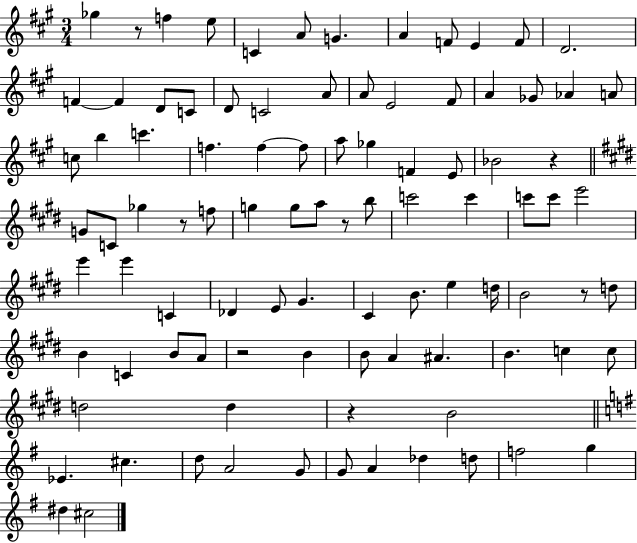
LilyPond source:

{
  \clef treble
  \numericTimeSignature
  \time 3/4
  \key a \major
  ges''4 r8 f''4 e''8 | c'4 a'8 g'4. | a'4 f'8 e'4 f'8 | d'2. | \break f'4~ f'4 d'8 c'8 | d'8 c'2 a'8 | a'8 e'2 fis'8 | a'4 ges'8 aes'4 a'8 | \break c''8 b''4 c'''4. | f''4. f''4~ f''8 | a''8 ges''4 f'4 e'8 | bes'2 r4 | \break \bar "||" \break \key e \major g'8 c'8 ges''4 r8 f''8 | g''4 g''8 a''8 r8 b''8 | c'''2 c'''4 | c'''8 c'''8 e'''2 | \break e'''4 e'''4 c'4 | des'4 e'8 gis'4. | cis'4 b'8. e''4 d''16 | b'2 r8 d''8 | \break b'4 c'4 b'8 a'8 | r2 b'4 | b'8 a'4 ais'4. | b'4. c''4 c''8 | \break d''2 d''4 | r4 b'2 | \bar "||" \break \key g \major ees'4. cis''4. | d''8 a'2 g'8 | g'8 a'4 des''4 d''8 | f''2 g''4 | \break dis''4 cis''2 | \bar "|."
}